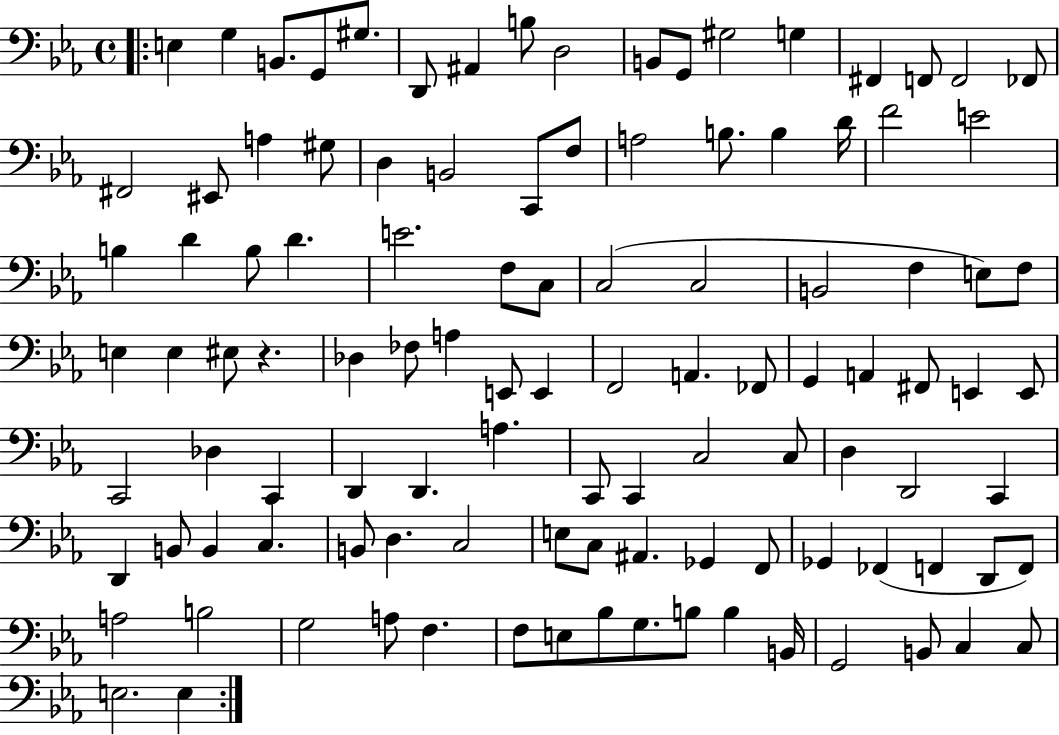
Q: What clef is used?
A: bass